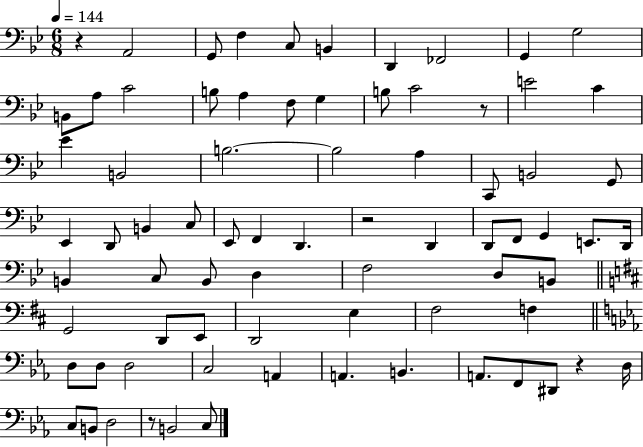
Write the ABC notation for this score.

X:1
T:
M:6/8
L:1/8
Q:1/4=144
K:Bb clef=bass
z2 A,,4 | G,, F,2 C, =B,,2 | D,,2 _F,,4 | G,,2 G,4 |
=B,, A, C4 | =B, A,2 F, G,2 | =B, C4 z | =E4 C2 |
E2 =B,,4 | =B,6- | =B,4 A,2 | C,, =B,,4 G,, |
E,,2 D,, =B,,2 C, | E,, F,,2 D,,3 | z4 D,,2 | D,, F,, G,,2 =E,,3/2 D,,/2 |
=B,,2 C, =B,, D,2 | F,4 D, =B,, ||
K:Bm clef=bass
G,,4 D,, E,, | D,,4 E,2 | F,4 =F,2 ||
K:Cm clef=bass
D, D, D,4 | C,4 =A,,2 | =A,,3 =B,,3 | =A,,3/2 F,, ^D,, z2 =D,/2 |
C, =B,, D,4 | z =B,,4 C, |]